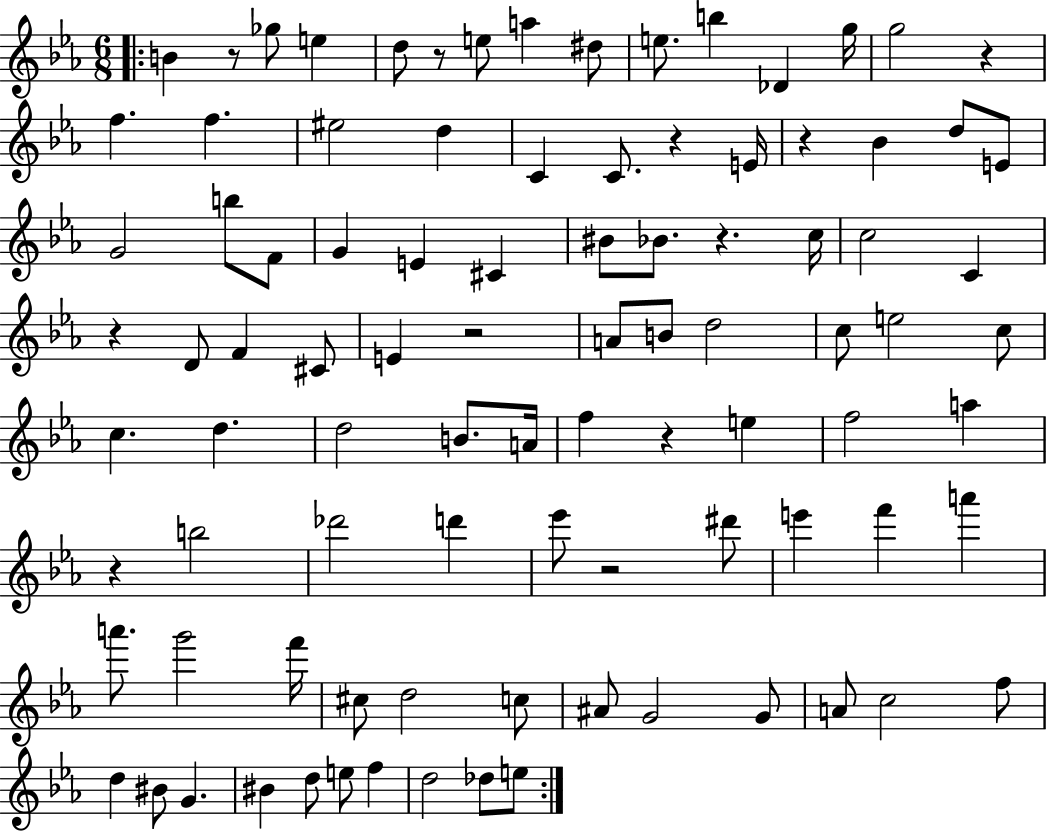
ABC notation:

X:1
T:
M:6/8
L:1/8
K:Eb
|: =B2 z _g =e2 | d z =e =a2 ^d | =e3/2 =b2 _D2 g/2 | g4 z2 |
f3 f3 | ^e4 d2 | C2 C3/2 z2 =E/2 | z2 B2 d =E |
G4 =b F | G2 =E2 ^C2 | ^B _B3/2 z3 c/2 | c4 C2 |
z2 D F2 ^C | =E2 z4 | =A =B d4 | c =e4 c |
c3 d3 | d4 =B3/2 =A/2 | f2 z2 =e2 | f4 =a2 |
z2 =b4 | _d'4 =d'2 | e' z4 ^d' | =e'2 f'2 =a'2 |
=a'3/2 g'4 f'/2 | ^c d4 =c | ^A G4 G | =A c4 f |
d2 ^B G3 | ^B2 d =e f2 | d4 _d =e :|